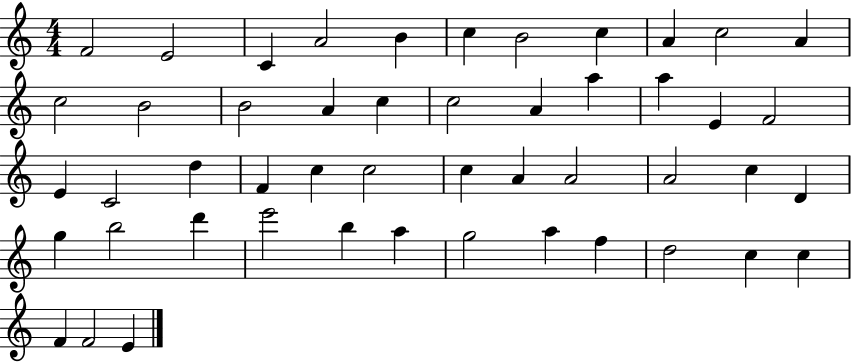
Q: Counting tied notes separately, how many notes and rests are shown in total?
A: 49